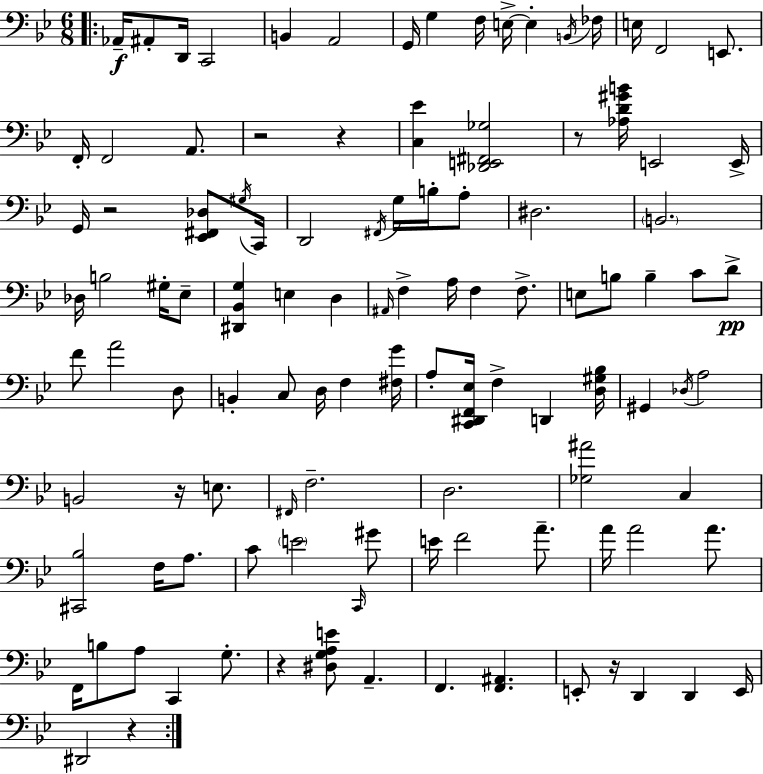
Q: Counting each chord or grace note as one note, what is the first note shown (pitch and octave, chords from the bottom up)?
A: Ab2